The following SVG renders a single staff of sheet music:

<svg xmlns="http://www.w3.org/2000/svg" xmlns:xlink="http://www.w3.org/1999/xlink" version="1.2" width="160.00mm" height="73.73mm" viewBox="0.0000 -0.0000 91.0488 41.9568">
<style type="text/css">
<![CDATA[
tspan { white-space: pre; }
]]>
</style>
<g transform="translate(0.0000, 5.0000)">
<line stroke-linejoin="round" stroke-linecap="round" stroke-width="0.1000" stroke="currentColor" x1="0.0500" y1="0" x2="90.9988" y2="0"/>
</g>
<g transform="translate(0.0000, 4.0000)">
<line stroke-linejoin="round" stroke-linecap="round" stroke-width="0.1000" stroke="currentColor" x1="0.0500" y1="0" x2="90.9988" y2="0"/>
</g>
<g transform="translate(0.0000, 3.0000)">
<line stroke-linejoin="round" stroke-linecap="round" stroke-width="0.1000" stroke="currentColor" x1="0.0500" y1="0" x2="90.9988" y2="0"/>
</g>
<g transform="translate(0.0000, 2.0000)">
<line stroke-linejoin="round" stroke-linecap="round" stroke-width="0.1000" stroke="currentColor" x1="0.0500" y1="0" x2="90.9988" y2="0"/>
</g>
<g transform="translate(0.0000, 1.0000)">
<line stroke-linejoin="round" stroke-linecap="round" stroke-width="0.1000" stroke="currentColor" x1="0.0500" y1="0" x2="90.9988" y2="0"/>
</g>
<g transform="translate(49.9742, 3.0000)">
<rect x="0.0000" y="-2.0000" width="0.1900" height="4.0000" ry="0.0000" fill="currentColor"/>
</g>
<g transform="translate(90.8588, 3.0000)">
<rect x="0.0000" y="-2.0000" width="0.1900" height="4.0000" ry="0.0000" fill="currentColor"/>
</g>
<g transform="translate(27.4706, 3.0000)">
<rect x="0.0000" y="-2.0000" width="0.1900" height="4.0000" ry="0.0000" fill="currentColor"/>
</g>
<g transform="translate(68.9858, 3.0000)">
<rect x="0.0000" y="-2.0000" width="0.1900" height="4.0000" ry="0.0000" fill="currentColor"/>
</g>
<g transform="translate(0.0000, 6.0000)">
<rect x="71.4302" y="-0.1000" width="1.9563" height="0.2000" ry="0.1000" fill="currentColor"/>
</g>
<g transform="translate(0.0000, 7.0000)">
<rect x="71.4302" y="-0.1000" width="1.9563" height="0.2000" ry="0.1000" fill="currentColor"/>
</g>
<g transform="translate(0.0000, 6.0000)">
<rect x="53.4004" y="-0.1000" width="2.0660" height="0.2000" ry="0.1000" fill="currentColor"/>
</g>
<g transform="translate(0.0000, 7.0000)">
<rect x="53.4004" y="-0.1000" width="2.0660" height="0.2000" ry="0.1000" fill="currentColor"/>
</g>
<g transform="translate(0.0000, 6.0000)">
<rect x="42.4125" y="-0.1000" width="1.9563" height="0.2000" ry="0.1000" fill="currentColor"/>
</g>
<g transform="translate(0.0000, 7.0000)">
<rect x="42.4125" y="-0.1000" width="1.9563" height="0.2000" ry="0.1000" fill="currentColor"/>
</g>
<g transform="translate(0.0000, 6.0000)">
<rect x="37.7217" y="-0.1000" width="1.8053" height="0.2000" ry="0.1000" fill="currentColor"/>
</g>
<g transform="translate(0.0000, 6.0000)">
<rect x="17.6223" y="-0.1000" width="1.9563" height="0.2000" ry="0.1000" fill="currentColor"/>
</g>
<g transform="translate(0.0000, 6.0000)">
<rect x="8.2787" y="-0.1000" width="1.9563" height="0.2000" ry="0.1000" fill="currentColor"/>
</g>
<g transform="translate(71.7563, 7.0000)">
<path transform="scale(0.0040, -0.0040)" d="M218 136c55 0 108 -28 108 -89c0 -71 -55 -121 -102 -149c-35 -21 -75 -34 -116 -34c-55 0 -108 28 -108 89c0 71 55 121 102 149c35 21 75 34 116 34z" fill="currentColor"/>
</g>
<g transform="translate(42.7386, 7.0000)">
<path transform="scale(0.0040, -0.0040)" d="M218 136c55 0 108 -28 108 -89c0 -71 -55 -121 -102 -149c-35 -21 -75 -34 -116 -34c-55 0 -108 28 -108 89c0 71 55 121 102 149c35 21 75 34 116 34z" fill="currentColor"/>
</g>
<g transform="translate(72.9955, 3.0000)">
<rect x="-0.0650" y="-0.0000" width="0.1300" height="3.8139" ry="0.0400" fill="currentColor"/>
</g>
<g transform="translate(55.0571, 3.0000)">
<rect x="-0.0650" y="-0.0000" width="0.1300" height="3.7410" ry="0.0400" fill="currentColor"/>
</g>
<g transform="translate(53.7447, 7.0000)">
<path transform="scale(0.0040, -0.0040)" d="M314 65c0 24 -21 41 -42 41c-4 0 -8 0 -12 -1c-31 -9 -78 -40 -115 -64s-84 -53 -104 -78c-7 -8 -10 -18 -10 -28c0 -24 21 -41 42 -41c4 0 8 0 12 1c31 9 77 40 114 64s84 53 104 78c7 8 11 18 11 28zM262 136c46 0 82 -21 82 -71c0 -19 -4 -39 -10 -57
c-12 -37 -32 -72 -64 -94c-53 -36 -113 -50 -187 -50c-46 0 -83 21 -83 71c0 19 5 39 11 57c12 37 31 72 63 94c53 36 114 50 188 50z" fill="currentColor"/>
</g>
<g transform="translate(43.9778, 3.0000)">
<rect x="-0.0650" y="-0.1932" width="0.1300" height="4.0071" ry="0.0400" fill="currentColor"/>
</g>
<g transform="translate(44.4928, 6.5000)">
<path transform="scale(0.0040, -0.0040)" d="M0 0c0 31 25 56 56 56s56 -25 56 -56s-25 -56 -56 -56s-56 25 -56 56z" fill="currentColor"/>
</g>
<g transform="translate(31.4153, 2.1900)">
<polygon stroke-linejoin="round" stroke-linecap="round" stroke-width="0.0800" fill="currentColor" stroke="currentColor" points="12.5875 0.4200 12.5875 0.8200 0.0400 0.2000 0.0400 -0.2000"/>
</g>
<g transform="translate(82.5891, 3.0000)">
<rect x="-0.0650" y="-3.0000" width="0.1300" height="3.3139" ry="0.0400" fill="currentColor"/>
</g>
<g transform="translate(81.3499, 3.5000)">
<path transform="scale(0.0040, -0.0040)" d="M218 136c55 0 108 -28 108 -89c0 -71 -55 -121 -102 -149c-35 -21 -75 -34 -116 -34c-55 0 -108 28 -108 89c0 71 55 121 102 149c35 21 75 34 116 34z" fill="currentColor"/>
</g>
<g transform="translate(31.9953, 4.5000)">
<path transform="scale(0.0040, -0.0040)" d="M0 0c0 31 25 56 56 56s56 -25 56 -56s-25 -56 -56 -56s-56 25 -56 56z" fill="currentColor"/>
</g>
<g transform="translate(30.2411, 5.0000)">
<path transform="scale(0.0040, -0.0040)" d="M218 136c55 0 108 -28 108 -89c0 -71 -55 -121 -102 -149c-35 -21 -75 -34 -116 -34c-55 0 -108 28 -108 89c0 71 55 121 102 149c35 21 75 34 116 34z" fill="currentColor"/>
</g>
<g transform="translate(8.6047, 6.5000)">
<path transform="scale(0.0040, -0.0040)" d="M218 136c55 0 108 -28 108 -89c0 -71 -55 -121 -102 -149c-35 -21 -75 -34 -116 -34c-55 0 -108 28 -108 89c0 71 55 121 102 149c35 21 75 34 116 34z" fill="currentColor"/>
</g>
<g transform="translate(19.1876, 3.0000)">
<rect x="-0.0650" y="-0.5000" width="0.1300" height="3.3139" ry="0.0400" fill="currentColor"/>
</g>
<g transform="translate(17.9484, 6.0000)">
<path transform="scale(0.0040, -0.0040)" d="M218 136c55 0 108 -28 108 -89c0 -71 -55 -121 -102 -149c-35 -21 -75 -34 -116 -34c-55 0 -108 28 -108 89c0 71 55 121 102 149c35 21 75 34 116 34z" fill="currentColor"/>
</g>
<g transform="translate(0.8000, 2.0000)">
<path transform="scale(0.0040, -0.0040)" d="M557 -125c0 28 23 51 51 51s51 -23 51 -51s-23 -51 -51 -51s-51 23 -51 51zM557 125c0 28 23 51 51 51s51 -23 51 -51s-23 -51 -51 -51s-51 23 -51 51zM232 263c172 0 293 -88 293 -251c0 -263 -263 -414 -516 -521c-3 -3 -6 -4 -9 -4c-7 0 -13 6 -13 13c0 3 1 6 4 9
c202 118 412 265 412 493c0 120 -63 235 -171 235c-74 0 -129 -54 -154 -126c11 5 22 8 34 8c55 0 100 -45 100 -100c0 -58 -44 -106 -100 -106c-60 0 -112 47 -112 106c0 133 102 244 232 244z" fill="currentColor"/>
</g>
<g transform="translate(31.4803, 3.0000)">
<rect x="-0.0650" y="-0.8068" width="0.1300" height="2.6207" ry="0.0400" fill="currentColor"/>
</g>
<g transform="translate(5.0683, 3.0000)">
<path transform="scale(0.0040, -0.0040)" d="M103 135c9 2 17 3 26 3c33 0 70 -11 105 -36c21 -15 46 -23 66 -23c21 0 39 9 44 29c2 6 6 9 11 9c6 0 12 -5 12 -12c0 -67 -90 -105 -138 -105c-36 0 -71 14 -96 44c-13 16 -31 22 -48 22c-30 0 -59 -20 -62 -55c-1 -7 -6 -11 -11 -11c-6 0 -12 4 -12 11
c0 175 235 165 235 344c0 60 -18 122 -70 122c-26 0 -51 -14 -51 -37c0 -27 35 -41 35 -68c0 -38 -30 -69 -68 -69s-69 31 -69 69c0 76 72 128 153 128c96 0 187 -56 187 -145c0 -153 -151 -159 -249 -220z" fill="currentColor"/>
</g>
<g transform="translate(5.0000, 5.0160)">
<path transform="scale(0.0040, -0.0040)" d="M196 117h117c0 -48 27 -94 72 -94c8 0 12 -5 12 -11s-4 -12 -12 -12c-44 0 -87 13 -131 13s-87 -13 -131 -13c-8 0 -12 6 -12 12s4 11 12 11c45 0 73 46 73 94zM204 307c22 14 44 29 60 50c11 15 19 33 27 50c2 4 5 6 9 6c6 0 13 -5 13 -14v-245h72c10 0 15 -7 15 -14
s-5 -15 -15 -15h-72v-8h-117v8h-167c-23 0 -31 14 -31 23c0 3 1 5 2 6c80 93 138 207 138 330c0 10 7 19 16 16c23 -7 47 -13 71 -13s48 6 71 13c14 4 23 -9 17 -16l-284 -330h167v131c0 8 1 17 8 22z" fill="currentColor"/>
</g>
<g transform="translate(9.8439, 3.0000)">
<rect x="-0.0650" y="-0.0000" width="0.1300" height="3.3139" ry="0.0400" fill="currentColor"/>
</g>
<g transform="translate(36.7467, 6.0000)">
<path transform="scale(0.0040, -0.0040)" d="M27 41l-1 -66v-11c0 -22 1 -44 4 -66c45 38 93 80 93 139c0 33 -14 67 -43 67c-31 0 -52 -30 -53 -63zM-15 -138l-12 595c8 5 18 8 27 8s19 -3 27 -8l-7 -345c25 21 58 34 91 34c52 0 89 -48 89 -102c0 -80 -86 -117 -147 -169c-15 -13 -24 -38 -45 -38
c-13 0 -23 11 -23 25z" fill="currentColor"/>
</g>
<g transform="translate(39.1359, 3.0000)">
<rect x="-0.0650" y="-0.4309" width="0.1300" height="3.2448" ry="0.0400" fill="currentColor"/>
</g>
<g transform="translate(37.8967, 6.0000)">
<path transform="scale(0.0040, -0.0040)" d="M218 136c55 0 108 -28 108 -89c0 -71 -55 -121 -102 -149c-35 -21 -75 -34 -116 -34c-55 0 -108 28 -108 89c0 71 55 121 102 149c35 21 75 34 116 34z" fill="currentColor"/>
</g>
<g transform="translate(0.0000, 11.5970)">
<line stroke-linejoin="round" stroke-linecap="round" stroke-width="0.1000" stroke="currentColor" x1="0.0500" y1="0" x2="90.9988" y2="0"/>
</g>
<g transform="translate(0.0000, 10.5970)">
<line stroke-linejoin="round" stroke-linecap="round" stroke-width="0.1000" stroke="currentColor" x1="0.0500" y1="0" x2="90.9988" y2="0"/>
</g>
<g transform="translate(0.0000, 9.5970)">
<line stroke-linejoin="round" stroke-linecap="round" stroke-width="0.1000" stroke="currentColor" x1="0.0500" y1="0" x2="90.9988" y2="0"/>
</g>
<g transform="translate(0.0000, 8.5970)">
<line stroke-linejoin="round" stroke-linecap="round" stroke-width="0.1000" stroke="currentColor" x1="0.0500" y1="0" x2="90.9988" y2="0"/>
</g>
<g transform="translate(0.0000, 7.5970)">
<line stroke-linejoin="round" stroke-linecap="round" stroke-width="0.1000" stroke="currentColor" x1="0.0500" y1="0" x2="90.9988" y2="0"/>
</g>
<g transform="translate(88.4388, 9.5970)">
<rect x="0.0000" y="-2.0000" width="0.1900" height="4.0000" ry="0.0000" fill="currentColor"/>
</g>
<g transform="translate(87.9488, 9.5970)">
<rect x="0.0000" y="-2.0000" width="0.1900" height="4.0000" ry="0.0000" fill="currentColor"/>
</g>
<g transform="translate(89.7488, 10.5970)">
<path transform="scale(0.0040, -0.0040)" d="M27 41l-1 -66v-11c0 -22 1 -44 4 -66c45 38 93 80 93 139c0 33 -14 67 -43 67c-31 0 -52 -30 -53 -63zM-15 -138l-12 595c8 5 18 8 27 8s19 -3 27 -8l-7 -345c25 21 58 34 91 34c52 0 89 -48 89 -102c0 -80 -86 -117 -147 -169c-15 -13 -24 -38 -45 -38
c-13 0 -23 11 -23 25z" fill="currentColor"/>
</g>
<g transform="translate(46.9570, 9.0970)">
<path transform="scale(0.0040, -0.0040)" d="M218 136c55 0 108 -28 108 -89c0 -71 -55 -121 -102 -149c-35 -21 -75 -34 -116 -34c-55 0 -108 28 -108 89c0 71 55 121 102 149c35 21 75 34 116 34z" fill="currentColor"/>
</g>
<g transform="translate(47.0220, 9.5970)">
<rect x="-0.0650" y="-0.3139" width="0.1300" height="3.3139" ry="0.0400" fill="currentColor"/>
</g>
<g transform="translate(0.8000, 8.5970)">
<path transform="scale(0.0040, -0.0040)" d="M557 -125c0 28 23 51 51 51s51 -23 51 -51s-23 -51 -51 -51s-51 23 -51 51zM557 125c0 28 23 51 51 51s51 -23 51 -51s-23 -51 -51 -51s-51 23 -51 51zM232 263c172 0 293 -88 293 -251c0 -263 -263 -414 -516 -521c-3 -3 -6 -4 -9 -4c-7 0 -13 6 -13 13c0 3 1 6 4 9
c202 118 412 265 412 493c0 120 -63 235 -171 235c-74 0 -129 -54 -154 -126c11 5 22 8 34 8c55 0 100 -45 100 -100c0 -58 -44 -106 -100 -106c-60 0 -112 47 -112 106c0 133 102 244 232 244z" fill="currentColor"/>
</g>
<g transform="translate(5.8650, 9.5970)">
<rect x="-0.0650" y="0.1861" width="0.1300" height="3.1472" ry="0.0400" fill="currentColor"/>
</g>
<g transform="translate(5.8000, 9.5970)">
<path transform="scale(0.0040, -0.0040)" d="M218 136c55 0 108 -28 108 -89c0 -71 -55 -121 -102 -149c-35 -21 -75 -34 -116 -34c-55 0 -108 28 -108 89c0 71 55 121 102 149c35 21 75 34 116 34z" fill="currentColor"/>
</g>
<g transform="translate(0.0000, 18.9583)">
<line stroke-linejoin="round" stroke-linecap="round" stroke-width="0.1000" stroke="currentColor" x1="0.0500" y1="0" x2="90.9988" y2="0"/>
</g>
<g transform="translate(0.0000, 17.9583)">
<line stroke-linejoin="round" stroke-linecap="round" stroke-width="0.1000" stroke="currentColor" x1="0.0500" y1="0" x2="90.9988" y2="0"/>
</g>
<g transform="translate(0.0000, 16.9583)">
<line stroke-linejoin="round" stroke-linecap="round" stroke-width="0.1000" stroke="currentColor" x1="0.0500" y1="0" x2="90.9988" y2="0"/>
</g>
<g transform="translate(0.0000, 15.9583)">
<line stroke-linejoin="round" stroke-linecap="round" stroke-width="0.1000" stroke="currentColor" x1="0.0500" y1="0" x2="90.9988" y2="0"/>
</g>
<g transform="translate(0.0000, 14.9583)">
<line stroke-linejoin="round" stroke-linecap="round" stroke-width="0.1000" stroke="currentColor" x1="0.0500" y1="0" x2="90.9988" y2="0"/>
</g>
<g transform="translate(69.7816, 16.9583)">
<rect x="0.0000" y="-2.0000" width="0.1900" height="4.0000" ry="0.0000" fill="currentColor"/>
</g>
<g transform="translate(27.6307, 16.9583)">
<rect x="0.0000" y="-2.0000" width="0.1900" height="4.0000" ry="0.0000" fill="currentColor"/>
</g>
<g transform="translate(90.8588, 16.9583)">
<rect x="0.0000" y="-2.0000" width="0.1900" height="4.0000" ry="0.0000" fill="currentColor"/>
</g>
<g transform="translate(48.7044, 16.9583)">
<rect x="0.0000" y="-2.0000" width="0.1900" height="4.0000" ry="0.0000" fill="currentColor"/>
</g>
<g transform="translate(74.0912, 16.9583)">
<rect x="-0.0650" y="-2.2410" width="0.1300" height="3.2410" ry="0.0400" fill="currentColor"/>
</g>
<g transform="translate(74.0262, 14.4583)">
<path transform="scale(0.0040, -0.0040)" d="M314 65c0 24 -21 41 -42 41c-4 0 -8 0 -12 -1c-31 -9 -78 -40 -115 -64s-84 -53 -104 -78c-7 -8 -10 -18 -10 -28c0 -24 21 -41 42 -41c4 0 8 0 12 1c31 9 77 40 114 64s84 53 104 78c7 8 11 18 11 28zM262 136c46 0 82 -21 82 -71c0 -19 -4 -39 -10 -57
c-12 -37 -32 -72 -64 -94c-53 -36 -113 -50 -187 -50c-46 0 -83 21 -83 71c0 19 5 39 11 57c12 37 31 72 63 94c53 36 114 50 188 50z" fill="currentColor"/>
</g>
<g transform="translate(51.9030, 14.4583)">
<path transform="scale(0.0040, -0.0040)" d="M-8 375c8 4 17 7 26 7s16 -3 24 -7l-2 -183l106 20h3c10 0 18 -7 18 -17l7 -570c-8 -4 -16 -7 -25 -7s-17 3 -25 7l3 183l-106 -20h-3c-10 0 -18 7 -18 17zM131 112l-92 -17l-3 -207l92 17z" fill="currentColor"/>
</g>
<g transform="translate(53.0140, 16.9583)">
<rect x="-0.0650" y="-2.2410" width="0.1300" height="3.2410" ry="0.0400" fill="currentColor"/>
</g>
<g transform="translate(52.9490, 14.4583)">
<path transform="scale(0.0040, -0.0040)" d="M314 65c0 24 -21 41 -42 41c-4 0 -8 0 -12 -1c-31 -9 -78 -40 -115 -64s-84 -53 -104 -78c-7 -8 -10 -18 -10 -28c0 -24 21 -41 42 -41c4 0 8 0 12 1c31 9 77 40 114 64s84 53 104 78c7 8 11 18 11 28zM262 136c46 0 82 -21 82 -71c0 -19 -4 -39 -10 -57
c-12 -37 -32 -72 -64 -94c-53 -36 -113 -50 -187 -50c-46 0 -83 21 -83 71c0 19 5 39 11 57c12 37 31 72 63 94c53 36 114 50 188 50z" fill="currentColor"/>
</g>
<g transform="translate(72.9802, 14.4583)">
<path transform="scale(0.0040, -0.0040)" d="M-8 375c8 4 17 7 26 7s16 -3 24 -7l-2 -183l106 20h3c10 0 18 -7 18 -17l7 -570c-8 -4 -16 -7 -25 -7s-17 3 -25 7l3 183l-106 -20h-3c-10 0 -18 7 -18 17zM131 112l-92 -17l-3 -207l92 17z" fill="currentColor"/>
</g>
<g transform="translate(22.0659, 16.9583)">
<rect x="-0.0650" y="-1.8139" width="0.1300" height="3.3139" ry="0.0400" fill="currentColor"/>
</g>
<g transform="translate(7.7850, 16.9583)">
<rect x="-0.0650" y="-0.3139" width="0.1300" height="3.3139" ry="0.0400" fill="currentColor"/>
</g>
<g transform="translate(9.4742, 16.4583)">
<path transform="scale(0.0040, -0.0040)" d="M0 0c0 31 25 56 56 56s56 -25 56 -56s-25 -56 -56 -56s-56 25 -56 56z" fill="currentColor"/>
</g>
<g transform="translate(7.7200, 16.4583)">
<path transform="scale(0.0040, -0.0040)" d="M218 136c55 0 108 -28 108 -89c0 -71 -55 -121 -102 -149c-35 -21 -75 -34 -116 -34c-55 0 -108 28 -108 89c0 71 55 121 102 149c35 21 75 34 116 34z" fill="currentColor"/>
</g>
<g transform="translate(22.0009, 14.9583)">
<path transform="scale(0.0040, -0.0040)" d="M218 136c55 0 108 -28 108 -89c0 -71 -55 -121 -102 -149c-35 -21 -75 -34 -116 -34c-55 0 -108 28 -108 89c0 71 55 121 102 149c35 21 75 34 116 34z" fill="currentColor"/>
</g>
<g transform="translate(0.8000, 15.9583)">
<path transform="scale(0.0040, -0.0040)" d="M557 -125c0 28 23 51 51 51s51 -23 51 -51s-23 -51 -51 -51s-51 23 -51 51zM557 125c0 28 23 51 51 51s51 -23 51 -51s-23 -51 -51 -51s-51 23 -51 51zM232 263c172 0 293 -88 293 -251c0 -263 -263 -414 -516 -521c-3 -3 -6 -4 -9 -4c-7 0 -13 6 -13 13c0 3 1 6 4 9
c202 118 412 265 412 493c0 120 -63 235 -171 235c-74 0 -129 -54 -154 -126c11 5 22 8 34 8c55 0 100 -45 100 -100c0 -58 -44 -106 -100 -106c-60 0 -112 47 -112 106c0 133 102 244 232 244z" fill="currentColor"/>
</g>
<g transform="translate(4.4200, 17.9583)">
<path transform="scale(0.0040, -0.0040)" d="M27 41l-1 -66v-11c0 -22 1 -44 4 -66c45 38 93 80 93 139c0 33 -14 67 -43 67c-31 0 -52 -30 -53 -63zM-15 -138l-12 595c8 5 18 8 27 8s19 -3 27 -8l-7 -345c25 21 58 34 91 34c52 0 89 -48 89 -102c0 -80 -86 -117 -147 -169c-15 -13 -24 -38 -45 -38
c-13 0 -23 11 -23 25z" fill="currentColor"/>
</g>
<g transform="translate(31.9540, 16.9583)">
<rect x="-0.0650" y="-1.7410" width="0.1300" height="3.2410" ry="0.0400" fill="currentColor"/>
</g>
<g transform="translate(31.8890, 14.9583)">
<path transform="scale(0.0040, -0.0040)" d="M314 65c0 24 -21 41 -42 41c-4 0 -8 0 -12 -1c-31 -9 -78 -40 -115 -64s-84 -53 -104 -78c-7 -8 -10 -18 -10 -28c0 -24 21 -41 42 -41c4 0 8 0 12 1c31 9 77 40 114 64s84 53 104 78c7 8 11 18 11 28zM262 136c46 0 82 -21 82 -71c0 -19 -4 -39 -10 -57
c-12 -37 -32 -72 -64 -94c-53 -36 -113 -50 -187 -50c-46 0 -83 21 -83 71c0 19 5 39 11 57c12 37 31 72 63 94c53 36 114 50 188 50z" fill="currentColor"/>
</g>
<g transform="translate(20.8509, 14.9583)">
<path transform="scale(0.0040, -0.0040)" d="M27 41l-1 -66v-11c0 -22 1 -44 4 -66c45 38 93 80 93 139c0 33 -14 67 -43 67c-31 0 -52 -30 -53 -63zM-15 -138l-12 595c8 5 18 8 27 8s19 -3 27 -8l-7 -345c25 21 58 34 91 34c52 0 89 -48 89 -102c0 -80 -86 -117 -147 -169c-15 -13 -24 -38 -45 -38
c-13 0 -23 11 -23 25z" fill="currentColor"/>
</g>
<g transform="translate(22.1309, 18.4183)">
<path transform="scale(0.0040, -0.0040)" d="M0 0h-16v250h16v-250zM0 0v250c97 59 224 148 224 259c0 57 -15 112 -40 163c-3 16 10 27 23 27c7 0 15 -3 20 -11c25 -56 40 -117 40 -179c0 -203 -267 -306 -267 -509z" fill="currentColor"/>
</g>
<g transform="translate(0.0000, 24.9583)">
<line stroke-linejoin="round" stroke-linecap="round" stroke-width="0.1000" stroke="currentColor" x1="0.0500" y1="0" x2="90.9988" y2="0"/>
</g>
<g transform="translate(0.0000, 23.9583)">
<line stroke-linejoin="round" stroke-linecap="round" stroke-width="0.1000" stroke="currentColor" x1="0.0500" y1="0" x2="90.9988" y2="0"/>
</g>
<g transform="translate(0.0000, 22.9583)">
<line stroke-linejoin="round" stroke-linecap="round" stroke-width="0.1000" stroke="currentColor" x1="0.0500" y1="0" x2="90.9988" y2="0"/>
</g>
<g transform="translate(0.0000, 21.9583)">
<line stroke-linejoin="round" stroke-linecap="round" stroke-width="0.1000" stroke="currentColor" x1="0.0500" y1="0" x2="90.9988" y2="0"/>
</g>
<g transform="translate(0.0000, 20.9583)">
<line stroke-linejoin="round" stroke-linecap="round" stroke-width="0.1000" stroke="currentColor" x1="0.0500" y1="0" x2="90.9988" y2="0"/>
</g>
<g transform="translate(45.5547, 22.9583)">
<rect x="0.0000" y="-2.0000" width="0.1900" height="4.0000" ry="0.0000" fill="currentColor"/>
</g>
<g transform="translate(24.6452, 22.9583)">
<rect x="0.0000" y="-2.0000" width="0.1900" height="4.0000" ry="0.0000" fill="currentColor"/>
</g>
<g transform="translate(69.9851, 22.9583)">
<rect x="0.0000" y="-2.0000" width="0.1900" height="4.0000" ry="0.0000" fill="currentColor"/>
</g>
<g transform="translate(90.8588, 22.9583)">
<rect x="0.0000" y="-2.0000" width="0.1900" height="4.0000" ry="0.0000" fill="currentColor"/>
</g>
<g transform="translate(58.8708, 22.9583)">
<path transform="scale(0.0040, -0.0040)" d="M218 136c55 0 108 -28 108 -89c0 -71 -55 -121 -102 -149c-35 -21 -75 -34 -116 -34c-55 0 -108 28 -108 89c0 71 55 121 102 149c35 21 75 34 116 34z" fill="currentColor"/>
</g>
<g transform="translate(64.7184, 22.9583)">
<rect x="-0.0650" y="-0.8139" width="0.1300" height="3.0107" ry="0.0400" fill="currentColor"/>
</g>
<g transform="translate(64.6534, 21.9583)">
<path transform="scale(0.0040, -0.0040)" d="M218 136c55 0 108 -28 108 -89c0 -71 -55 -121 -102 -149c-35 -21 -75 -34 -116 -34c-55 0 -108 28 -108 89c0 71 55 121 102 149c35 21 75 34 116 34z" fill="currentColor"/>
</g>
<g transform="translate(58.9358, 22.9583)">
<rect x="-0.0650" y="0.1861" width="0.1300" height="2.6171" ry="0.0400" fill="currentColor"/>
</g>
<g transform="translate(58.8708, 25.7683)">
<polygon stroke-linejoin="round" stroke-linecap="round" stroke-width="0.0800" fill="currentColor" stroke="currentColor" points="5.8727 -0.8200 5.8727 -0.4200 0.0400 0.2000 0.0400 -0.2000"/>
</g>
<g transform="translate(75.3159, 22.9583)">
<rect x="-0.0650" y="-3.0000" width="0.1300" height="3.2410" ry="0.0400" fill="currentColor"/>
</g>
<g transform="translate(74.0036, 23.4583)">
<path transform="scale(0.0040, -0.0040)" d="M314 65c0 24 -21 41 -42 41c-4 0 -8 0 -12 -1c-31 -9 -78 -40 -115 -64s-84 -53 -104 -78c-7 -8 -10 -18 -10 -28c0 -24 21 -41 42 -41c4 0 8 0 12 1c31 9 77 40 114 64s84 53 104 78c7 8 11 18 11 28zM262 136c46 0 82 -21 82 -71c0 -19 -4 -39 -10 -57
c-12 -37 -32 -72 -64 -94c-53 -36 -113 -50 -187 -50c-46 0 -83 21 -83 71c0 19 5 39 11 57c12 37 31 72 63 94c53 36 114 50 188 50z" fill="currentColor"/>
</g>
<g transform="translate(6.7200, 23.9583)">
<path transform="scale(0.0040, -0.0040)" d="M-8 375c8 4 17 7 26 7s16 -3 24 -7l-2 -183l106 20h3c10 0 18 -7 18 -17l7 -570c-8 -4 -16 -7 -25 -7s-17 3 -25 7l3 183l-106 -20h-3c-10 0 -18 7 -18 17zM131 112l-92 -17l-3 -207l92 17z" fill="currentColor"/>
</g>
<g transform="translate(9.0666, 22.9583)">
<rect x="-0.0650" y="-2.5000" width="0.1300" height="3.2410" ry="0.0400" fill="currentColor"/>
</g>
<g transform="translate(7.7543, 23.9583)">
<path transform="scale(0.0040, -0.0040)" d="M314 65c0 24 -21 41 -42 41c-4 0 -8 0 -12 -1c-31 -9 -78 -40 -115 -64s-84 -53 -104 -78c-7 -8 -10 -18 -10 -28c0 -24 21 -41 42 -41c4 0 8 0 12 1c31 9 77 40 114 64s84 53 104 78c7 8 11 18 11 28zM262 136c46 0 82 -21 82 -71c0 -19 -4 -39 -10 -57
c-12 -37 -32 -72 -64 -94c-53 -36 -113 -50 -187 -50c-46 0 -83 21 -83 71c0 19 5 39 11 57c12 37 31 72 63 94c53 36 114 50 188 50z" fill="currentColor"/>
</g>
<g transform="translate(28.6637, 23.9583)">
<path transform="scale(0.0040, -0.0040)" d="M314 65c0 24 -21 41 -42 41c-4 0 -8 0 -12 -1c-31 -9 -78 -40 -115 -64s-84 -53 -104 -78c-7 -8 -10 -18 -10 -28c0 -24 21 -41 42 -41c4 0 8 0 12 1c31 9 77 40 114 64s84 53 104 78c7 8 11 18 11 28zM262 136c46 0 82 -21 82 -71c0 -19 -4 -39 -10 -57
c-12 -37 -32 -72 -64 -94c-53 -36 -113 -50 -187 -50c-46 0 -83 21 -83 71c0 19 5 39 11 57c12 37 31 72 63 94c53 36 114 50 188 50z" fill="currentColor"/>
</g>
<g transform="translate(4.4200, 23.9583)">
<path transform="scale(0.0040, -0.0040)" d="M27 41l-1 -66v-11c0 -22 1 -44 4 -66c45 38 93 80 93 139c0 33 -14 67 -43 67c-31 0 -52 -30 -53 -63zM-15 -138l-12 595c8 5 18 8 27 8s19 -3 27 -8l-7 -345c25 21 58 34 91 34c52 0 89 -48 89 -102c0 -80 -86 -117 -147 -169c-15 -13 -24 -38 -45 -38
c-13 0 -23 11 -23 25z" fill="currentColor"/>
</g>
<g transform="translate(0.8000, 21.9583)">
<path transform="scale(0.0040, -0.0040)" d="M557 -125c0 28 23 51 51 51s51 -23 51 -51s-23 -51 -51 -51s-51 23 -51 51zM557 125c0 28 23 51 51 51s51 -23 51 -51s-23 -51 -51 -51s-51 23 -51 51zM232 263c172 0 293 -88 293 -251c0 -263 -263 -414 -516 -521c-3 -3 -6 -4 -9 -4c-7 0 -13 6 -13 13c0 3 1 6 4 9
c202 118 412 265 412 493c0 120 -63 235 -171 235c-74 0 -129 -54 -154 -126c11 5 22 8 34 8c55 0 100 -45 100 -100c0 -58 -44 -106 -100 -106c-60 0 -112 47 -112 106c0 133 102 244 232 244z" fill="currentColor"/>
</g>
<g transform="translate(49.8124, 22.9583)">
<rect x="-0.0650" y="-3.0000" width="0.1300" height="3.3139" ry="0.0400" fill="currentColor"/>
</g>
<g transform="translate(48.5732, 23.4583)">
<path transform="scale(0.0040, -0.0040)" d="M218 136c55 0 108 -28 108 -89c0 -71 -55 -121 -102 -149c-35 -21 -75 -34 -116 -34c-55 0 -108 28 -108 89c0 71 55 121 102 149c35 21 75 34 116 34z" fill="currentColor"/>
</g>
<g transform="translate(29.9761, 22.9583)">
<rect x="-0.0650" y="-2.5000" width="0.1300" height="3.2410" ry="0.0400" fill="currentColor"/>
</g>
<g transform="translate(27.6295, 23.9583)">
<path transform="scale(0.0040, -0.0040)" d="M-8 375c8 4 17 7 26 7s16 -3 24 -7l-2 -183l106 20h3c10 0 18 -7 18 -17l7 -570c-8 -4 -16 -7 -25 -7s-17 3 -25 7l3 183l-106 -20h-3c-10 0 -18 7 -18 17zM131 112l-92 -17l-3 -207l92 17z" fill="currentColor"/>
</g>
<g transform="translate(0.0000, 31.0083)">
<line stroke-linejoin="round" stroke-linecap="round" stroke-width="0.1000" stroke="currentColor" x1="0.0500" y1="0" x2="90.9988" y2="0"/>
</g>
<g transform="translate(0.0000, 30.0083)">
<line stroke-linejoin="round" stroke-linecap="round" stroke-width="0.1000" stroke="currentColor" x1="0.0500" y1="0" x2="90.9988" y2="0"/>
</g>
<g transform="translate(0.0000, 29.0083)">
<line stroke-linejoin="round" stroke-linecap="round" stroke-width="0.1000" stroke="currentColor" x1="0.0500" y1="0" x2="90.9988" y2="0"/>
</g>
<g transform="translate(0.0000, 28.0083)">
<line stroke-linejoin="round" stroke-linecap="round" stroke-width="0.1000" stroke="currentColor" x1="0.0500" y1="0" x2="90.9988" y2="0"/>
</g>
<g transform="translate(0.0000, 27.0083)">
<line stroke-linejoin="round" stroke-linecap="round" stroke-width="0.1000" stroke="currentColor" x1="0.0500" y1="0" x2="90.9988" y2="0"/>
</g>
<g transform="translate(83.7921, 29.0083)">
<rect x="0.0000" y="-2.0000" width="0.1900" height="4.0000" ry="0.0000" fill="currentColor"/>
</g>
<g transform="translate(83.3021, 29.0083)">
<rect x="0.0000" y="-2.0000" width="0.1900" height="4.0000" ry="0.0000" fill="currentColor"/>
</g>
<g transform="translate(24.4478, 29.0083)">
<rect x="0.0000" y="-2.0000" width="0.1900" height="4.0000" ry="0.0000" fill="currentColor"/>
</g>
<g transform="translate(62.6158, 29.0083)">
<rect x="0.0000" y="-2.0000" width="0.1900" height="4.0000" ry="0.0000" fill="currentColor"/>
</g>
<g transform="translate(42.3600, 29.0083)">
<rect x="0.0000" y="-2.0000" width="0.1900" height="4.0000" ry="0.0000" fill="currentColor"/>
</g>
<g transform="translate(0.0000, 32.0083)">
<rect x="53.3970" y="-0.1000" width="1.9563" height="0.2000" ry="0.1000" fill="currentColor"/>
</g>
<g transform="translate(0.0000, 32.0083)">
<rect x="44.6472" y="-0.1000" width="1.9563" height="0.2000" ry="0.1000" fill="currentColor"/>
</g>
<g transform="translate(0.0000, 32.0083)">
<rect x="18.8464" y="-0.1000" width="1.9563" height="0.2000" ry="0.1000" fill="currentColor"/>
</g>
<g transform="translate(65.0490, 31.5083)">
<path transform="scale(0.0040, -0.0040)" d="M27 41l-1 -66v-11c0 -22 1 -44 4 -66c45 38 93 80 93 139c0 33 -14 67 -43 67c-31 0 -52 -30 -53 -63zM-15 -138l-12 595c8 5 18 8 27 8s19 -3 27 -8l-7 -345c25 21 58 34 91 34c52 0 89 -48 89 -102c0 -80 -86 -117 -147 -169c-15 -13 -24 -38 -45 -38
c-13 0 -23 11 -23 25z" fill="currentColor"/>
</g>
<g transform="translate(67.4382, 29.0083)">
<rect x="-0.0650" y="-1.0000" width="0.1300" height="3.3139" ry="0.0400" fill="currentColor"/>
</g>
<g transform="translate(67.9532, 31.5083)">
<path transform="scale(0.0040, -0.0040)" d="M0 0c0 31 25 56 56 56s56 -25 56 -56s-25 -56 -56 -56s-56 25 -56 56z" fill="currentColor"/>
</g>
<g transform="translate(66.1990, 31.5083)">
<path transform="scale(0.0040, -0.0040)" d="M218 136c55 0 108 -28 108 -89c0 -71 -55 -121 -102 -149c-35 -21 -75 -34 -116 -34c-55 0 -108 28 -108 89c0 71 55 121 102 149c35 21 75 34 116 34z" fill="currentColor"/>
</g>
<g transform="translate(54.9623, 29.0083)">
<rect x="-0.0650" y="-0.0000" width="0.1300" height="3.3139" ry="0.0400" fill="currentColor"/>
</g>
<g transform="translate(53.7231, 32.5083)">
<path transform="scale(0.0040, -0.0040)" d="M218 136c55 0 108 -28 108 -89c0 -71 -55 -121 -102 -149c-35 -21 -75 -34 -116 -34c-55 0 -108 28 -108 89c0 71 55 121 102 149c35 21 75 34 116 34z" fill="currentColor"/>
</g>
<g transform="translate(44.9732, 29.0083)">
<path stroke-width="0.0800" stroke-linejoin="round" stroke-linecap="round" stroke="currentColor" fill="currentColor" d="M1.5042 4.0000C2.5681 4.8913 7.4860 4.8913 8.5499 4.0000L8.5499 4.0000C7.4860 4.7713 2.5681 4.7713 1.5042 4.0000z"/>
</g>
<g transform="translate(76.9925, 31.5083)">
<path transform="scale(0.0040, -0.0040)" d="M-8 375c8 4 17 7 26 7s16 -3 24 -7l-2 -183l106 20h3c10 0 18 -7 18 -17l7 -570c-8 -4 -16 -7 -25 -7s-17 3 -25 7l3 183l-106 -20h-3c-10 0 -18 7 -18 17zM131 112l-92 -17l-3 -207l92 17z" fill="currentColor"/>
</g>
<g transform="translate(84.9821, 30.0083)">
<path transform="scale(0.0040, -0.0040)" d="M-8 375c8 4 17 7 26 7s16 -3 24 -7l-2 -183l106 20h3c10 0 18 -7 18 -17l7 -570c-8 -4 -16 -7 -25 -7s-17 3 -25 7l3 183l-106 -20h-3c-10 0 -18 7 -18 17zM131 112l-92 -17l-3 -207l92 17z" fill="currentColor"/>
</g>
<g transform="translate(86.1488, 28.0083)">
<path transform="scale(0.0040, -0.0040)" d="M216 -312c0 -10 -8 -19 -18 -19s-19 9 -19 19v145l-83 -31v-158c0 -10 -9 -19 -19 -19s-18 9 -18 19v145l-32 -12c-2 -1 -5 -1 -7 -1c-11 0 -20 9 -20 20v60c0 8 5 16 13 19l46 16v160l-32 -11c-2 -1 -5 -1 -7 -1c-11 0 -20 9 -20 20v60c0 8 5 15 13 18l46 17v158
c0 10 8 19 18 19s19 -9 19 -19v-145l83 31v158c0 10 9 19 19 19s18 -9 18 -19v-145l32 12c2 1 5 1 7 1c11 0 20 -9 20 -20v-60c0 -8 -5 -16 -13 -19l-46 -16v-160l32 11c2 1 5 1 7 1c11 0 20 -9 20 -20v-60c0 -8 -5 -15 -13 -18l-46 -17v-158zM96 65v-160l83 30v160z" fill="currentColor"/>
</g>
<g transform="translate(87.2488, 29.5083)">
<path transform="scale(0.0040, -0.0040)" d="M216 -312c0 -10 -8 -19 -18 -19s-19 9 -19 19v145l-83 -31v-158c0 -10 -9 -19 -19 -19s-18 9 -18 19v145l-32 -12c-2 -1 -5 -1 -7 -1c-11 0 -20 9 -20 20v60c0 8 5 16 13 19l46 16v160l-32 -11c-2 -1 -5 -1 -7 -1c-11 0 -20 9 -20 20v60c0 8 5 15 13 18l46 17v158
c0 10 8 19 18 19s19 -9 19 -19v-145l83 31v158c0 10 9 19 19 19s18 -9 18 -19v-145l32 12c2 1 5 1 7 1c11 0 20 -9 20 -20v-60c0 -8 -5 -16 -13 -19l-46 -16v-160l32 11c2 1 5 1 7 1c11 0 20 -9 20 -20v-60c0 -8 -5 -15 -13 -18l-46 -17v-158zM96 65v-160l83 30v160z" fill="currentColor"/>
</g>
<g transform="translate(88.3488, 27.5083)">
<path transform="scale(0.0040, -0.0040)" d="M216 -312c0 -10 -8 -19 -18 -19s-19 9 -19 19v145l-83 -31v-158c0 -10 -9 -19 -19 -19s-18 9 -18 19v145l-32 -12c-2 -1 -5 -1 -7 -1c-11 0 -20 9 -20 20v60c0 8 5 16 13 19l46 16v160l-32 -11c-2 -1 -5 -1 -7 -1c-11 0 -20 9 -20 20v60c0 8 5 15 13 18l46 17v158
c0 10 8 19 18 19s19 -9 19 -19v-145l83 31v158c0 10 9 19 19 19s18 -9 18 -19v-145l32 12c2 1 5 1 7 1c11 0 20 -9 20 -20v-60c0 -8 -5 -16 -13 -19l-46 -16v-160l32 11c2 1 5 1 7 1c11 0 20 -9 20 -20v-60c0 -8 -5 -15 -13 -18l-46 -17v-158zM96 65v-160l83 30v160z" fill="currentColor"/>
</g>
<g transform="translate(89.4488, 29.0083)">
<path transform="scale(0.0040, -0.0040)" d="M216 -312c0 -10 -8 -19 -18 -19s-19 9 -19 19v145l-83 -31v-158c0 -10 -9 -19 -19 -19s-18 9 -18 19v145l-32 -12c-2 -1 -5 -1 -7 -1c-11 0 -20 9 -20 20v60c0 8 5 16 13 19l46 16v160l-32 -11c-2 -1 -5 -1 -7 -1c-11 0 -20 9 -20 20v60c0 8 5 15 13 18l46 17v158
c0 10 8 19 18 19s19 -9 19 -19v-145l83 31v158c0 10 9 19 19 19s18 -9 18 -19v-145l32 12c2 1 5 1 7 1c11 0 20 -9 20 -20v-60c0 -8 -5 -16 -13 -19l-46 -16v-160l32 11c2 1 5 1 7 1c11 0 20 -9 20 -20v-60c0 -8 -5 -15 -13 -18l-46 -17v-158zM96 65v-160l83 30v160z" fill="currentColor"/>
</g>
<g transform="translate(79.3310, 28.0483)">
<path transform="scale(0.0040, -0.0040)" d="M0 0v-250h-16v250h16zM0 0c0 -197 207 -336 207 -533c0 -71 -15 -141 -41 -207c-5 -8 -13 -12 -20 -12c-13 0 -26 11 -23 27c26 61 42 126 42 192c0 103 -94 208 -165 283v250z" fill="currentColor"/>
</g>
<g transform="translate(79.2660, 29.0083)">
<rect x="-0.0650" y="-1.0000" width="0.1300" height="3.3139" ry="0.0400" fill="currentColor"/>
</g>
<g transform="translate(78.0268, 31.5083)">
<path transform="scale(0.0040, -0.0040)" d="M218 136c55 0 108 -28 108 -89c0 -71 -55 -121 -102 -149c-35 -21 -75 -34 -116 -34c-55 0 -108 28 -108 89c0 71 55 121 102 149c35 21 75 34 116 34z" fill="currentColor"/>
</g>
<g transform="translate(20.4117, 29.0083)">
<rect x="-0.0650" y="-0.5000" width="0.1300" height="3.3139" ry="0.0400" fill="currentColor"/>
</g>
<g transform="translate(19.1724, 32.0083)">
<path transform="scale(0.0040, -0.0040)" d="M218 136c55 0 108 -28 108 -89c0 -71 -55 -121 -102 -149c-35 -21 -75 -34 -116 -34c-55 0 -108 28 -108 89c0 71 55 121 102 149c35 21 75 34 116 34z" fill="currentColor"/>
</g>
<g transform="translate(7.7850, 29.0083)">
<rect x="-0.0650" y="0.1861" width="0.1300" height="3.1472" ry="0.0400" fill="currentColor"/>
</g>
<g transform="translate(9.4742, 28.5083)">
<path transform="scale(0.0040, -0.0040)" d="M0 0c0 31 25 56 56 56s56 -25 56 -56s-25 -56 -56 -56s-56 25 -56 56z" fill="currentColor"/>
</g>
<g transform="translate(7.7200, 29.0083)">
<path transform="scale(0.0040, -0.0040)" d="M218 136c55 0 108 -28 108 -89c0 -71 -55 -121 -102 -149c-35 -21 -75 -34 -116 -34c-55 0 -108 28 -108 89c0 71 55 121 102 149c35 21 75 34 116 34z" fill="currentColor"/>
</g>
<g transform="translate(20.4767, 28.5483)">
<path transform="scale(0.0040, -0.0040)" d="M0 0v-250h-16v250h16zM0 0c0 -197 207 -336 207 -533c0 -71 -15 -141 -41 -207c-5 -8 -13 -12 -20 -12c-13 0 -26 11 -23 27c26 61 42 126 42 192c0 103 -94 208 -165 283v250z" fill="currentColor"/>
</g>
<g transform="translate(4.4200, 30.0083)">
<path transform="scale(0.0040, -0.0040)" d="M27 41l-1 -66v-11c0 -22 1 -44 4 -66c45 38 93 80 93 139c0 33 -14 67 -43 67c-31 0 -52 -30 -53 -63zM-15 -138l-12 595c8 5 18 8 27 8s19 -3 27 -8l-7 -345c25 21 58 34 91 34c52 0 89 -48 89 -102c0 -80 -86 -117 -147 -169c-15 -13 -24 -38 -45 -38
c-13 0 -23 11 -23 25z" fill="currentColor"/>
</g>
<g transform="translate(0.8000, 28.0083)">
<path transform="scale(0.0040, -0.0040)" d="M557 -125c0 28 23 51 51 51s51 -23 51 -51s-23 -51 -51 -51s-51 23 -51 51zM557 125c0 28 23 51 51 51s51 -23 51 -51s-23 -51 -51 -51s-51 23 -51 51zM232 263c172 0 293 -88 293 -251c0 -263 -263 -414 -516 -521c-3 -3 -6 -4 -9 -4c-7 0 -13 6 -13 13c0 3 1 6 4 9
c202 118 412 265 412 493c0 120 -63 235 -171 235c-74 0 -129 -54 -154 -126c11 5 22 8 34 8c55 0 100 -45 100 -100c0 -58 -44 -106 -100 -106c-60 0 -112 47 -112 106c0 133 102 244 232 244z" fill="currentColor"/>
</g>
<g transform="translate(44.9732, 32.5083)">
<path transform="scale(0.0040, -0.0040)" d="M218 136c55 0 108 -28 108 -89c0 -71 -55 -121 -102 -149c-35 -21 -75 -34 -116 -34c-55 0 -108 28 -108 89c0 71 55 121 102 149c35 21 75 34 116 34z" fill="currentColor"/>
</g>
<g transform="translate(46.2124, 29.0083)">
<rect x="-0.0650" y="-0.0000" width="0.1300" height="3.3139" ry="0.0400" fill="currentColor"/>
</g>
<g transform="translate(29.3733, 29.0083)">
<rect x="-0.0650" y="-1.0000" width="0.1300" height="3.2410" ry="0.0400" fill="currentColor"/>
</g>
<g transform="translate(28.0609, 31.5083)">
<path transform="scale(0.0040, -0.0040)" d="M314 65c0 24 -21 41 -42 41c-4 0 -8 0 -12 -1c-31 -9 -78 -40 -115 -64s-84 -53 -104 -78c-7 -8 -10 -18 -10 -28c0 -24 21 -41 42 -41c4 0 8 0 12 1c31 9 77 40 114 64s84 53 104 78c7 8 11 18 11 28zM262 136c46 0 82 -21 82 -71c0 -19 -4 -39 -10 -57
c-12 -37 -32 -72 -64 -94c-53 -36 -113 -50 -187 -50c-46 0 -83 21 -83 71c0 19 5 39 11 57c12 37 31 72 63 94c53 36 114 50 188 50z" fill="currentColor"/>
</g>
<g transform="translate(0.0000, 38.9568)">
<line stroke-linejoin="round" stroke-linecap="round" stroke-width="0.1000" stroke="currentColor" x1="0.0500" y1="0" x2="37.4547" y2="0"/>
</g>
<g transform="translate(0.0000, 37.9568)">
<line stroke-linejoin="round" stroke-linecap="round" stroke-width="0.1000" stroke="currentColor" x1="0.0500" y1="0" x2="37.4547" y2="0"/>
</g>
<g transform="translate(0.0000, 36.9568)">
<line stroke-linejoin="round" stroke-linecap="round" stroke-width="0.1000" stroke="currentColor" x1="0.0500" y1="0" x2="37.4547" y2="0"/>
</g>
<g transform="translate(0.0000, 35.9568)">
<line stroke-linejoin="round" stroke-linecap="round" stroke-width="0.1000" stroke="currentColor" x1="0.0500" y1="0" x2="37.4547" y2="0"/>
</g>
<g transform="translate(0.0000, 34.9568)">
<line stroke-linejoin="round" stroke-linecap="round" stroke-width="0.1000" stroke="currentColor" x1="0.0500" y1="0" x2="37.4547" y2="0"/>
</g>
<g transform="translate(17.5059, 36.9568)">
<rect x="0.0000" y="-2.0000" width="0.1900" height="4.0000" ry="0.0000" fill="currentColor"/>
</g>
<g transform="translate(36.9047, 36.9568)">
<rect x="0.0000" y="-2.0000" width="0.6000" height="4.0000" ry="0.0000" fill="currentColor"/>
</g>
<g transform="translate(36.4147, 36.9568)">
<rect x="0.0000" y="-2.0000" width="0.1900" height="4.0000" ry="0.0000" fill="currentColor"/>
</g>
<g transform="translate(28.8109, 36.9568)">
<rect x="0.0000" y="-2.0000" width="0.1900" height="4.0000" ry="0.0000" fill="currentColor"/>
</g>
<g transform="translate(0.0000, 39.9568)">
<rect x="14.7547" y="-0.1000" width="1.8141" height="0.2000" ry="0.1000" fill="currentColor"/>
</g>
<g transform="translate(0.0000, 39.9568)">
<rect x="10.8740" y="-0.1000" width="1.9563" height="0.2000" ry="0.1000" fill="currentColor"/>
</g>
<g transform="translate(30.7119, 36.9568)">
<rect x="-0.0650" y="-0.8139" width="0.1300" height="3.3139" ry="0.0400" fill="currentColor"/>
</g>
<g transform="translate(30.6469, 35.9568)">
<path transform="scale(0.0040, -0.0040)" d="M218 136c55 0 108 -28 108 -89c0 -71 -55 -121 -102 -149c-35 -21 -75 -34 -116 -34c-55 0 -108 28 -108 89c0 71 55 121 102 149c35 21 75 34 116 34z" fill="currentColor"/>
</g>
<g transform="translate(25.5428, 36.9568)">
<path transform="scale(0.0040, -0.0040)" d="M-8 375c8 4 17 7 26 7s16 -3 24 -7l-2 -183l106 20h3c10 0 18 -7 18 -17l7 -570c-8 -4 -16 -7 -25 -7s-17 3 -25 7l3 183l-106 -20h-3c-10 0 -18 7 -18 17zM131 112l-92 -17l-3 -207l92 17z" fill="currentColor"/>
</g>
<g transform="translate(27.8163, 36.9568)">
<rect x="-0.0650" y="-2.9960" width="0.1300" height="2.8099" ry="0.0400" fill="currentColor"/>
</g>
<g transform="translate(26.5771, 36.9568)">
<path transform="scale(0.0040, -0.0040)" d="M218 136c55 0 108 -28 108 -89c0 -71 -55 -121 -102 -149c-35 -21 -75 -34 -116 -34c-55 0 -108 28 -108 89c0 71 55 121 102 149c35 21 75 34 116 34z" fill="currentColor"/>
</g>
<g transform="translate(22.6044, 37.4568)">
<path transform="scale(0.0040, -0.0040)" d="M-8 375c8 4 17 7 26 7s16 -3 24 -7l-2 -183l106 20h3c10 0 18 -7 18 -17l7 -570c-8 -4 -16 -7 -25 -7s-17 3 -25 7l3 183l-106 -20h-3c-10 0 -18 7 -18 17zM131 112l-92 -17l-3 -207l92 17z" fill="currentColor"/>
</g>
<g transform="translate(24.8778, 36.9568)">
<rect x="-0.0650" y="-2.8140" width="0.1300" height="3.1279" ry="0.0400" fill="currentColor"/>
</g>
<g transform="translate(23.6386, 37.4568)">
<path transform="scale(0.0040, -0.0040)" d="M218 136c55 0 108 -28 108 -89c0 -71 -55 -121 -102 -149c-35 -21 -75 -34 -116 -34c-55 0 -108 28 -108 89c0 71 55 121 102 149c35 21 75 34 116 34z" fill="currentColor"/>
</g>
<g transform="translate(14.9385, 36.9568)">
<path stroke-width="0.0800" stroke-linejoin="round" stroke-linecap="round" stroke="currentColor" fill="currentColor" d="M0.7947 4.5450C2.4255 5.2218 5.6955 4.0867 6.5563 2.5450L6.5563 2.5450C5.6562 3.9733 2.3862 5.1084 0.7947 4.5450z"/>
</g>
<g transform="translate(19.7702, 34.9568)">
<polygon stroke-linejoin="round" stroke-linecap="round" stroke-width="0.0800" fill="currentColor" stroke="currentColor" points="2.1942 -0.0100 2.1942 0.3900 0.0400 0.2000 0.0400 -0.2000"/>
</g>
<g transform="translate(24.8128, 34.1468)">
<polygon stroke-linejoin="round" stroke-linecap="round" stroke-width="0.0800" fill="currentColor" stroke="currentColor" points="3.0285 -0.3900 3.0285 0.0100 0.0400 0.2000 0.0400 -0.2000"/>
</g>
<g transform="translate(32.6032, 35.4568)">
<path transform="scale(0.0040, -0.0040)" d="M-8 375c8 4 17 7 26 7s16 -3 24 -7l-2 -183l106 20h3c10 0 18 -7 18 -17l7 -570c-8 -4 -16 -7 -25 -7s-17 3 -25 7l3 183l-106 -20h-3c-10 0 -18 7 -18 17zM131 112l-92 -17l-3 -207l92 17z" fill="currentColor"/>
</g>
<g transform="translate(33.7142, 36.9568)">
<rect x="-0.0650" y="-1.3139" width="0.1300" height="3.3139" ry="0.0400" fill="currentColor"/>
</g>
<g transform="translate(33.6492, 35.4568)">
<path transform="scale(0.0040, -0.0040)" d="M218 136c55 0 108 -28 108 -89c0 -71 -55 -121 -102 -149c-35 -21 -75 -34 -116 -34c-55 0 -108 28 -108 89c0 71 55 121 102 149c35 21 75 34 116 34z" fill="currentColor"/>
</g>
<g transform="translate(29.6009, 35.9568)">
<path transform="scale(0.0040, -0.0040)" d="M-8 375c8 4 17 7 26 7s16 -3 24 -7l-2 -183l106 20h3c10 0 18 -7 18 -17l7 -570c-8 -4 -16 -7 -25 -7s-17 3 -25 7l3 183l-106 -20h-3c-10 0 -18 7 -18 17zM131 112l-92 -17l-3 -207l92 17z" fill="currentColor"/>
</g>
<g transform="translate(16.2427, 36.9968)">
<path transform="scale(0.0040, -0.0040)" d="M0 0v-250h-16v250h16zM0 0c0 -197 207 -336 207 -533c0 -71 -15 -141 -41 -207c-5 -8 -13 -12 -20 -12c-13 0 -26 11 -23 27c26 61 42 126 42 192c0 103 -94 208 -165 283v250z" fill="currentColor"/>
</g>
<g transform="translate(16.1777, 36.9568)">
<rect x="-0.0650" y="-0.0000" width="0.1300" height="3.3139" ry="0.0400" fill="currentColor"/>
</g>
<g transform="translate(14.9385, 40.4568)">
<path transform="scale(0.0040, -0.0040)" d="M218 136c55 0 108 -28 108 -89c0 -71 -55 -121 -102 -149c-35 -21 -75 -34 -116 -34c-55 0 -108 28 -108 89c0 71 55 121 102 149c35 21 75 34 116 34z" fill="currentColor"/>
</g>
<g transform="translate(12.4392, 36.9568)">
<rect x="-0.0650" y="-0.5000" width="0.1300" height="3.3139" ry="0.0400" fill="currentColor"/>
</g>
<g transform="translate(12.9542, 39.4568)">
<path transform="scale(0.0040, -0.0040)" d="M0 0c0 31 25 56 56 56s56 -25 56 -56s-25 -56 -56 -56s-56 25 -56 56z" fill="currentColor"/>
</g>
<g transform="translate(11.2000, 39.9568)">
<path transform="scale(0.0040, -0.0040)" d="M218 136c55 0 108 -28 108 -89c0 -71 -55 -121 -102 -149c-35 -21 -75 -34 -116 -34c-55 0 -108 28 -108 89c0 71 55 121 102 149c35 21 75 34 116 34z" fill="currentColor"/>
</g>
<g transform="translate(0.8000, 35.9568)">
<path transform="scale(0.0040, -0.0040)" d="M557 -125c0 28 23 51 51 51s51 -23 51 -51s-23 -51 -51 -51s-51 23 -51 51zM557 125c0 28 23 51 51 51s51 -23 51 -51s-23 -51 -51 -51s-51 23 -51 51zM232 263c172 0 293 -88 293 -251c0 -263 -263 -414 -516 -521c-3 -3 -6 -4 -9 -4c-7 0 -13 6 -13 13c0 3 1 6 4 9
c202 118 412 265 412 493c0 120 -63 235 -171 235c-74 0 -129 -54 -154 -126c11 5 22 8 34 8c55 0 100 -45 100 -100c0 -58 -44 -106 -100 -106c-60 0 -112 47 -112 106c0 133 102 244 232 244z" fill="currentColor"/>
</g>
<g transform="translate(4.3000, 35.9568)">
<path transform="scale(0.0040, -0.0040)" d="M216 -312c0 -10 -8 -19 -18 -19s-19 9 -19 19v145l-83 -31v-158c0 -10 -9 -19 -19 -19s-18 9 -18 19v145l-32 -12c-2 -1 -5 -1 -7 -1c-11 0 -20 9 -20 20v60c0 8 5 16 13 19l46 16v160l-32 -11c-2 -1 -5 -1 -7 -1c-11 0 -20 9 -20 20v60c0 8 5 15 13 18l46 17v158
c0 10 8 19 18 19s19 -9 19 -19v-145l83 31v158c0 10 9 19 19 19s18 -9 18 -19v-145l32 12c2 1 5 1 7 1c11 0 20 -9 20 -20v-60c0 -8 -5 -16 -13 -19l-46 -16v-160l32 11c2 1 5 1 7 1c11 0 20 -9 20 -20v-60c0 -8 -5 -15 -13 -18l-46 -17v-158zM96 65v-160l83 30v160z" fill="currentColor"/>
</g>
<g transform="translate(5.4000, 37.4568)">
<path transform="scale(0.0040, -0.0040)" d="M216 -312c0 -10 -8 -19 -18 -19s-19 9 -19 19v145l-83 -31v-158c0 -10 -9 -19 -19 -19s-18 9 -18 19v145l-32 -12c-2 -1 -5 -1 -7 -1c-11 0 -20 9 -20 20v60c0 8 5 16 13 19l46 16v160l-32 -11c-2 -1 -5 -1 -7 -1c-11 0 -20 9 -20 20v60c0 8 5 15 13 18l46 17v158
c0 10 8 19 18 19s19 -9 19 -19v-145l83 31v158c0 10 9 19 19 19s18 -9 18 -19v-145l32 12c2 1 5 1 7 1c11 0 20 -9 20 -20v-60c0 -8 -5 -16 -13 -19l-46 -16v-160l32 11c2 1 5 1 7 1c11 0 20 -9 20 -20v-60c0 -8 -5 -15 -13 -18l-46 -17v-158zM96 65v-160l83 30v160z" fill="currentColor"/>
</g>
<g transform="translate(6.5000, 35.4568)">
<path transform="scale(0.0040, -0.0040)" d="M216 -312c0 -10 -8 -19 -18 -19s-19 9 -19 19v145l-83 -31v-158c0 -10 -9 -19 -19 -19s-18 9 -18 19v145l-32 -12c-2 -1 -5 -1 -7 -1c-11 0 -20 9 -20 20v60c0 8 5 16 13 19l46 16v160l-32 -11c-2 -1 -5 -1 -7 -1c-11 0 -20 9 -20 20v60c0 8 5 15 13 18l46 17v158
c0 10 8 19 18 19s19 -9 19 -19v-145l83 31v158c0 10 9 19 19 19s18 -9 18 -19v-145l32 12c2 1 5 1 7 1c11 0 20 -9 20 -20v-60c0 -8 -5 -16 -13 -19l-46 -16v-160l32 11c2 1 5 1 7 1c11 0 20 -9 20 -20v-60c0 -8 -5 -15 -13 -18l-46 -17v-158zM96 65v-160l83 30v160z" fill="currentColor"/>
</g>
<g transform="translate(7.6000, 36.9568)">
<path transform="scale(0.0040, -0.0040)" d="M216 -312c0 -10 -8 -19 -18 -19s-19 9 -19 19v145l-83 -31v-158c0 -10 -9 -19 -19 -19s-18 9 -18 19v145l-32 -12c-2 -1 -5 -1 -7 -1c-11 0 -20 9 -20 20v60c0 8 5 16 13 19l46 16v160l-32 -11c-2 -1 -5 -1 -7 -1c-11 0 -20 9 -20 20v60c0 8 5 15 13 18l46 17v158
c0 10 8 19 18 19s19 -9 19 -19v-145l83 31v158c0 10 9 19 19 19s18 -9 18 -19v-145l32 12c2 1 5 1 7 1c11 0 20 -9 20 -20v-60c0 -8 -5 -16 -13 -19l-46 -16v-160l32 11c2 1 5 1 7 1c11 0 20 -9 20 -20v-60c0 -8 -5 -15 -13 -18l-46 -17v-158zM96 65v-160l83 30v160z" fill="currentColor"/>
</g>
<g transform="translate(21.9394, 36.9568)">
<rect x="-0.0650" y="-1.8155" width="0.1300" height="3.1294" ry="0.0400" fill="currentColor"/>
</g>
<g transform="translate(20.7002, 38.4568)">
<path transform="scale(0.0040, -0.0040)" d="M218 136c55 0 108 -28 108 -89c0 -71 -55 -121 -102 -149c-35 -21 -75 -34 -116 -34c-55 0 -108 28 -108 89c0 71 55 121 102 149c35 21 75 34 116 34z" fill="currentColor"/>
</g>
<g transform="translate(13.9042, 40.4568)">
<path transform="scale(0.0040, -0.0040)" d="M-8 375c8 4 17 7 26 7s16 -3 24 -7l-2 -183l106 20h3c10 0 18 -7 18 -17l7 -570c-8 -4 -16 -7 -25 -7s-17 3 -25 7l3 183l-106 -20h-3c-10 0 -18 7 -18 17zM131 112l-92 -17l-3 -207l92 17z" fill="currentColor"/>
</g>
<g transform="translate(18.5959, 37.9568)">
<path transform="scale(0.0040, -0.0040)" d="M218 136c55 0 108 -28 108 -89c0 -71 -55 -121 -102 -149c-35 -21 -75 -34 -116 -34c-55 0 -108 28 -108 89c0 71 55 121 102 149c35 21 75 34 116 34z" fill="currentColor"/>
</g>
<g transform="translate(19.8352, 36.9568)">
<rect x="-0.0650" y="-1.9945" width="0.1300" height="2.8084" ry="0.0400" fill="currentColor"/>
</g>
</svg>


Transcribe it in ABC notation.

X:1
T:
M:2/4
L:1/8
K:C clef=bass
D,,2 E,,2 | G,,3/2 _E,, C,,3/2 | C,,4 | C,,2 C,2 |
D,2 E,2 ||
K:Dm clef=bass
E,3 _A, | A,4 | =B,4 | =B,4 |
=B,,4 | =B,,4 | C,2 D, F, | C,4 |
D,3 E,, | F,,4 | D,,2- D,,2 | _F,,3 =F,, ||
K:E clef=bass
E,,3 (=D,, | B,, A,,) =C, =D, | =F,2 =G,2 |]